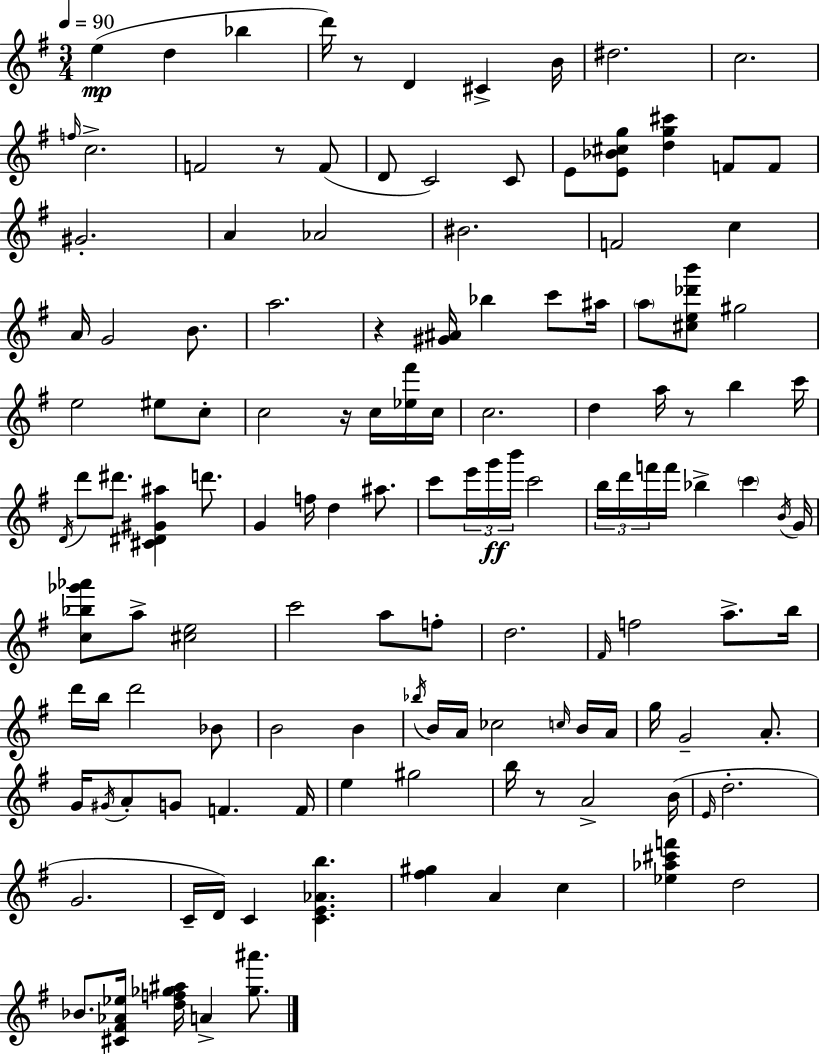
E5/q D5/q Bb5/q D6/s R/e D4/q C#4/q B4/s D#5/h. C5/h. {F5/s} C5/h. F4/h R/e F4/e D4/e C4/h C4/e E4/e [E4,Bb4,C#5,G5]/e [D5,G5,C#6]/q F4/e F4/e G#4/h. A4/q Ab4/h B#4/h. F4/h C5/q A4/s G4/h B4/e. A5/h. R/q [G#4,A#4]/s Bb5/q C6/e A#5/s A5/e [C#5,E5,Db6,B6]/e G#5/h E5/h E#5/e C5/e C5/h R/s C5/s [Eb5,F#6]/s C5/s C5/h. D5/q A5/s R/e B5/q C6/s {D4/s} D6/e D#6/e. [C#4,D#4,G#4,A#5]/q D6/e. G4/q F5/s D5/q A#5/e. C6/e 3(E6/s G6/s B6/s) C6/h 3(B5/s D6/s F6/s) F6/s Bb5/q C6/q {B4/s} G4/s [C5,Bb5,Gb6,Ab6]/e A5/e [C#5,E5]/h C6/h A5/e F5/e D5/h. {F#4/s} F5/h A5/e. B5/s D6/s B5/s D6/h Bb4/e B4/h B4/q {Bb5/s} B4/s A4/s Cb5/h {C5/s} B4/s A4/s G5/s G4/h A4/e. G4/s {G#4/s} A4/e G4/e F4/q. F4/s E5/q G#5/h B5/s R/e A4/h B4/s {E4/s} D5/h. G4/h. C4/s D4/s C4/q [C4,E4,Ab4,B5]/q. [F#5,G#5]/q A4/q C5/q [Eb5,Ab5,C#6,F6]/q D5/h Bb4/e. [C#4,F#4,Ab4,Eb5]/s [D5,F5,Gb5,A#5]/s A4/q [Gb5,A#6]/e.